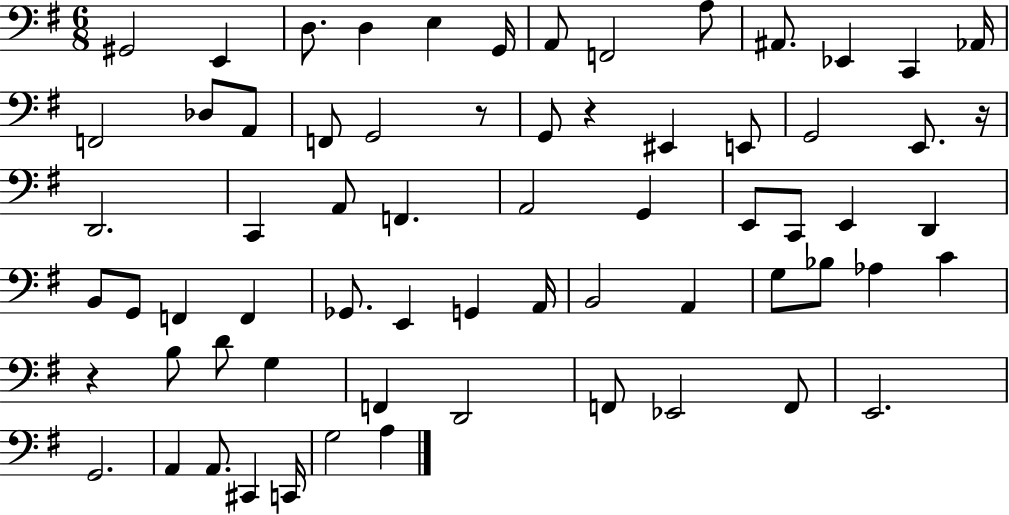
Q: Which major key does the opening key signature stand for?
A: G major